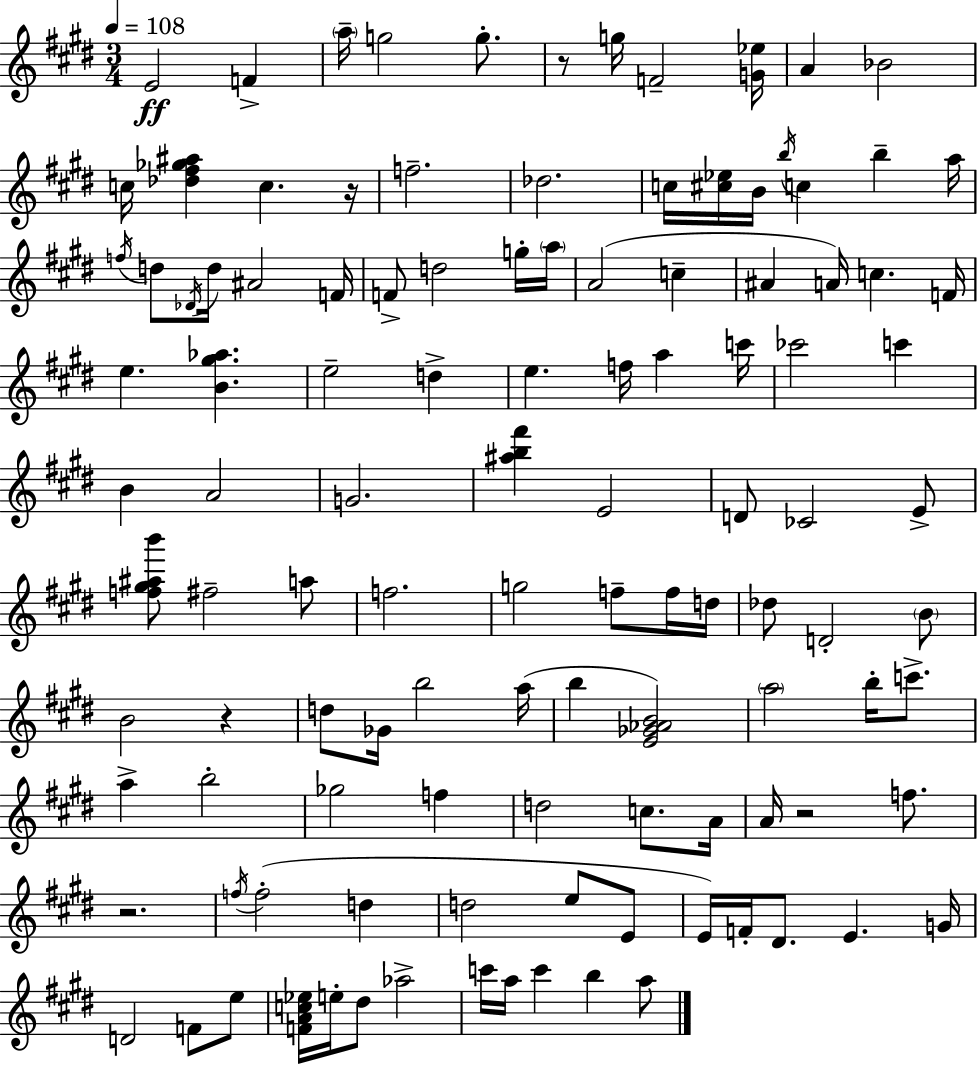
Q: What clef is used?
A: treble